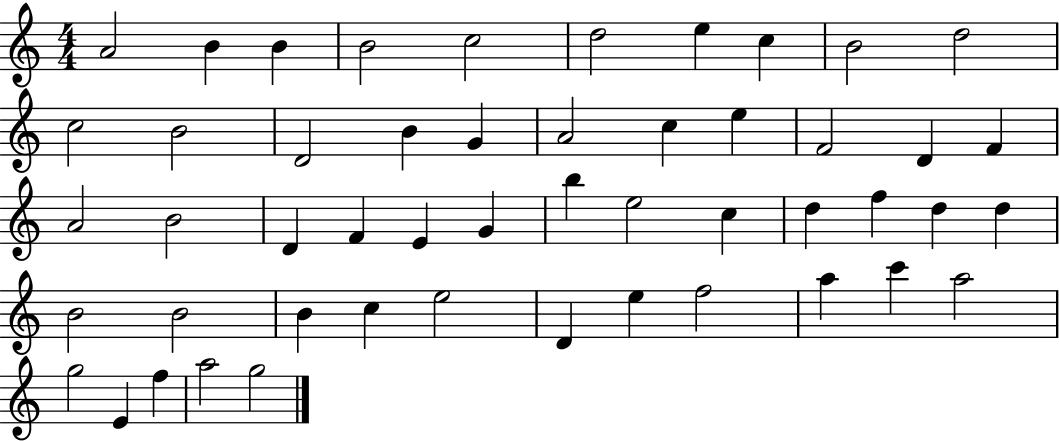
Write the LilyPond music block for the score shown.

{
  \clef treble
  \numericTimeSignature
  \time 4/4
  \key c \major
  a'2 b'4 b'4 | b'2 c''2 | d''2 e''4 c''4 | b'2 d''2 | \break c''2 b'2 | d'2 b'4 g'4 | a'2 c''4 e''4 | f'2 d'4 f'4 | \break a'2 b'2 | d'4 f'4 e'4 g'4 | b''4 e''2 c''4 | d''4 f''4 d''4 d''4 | \break b'2 b'2 | b'4 c''4 e''2 | d'4 e''4 f''2 | a''4 c'''4 a''2 | \break g''2 e'4 f''4 | a''2 g''2 | \bar "|."
}